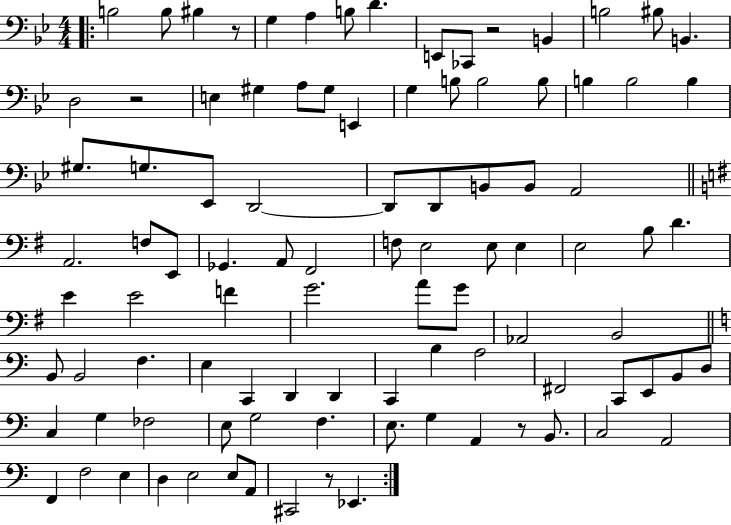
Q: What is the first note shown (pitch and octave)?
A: B3